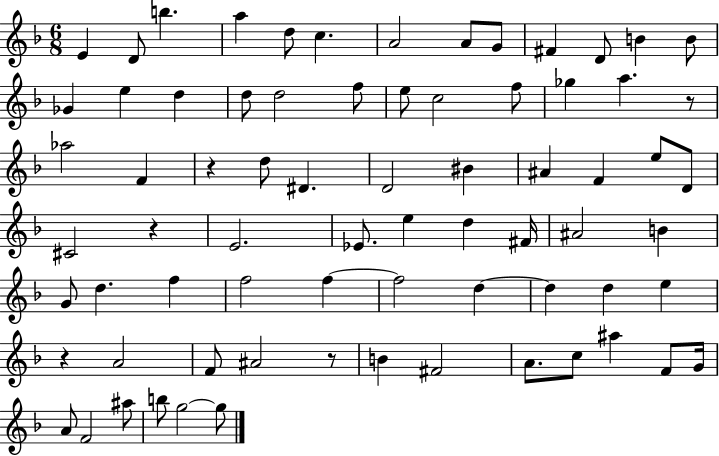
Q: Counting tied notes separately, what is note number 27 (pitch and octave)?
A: D5